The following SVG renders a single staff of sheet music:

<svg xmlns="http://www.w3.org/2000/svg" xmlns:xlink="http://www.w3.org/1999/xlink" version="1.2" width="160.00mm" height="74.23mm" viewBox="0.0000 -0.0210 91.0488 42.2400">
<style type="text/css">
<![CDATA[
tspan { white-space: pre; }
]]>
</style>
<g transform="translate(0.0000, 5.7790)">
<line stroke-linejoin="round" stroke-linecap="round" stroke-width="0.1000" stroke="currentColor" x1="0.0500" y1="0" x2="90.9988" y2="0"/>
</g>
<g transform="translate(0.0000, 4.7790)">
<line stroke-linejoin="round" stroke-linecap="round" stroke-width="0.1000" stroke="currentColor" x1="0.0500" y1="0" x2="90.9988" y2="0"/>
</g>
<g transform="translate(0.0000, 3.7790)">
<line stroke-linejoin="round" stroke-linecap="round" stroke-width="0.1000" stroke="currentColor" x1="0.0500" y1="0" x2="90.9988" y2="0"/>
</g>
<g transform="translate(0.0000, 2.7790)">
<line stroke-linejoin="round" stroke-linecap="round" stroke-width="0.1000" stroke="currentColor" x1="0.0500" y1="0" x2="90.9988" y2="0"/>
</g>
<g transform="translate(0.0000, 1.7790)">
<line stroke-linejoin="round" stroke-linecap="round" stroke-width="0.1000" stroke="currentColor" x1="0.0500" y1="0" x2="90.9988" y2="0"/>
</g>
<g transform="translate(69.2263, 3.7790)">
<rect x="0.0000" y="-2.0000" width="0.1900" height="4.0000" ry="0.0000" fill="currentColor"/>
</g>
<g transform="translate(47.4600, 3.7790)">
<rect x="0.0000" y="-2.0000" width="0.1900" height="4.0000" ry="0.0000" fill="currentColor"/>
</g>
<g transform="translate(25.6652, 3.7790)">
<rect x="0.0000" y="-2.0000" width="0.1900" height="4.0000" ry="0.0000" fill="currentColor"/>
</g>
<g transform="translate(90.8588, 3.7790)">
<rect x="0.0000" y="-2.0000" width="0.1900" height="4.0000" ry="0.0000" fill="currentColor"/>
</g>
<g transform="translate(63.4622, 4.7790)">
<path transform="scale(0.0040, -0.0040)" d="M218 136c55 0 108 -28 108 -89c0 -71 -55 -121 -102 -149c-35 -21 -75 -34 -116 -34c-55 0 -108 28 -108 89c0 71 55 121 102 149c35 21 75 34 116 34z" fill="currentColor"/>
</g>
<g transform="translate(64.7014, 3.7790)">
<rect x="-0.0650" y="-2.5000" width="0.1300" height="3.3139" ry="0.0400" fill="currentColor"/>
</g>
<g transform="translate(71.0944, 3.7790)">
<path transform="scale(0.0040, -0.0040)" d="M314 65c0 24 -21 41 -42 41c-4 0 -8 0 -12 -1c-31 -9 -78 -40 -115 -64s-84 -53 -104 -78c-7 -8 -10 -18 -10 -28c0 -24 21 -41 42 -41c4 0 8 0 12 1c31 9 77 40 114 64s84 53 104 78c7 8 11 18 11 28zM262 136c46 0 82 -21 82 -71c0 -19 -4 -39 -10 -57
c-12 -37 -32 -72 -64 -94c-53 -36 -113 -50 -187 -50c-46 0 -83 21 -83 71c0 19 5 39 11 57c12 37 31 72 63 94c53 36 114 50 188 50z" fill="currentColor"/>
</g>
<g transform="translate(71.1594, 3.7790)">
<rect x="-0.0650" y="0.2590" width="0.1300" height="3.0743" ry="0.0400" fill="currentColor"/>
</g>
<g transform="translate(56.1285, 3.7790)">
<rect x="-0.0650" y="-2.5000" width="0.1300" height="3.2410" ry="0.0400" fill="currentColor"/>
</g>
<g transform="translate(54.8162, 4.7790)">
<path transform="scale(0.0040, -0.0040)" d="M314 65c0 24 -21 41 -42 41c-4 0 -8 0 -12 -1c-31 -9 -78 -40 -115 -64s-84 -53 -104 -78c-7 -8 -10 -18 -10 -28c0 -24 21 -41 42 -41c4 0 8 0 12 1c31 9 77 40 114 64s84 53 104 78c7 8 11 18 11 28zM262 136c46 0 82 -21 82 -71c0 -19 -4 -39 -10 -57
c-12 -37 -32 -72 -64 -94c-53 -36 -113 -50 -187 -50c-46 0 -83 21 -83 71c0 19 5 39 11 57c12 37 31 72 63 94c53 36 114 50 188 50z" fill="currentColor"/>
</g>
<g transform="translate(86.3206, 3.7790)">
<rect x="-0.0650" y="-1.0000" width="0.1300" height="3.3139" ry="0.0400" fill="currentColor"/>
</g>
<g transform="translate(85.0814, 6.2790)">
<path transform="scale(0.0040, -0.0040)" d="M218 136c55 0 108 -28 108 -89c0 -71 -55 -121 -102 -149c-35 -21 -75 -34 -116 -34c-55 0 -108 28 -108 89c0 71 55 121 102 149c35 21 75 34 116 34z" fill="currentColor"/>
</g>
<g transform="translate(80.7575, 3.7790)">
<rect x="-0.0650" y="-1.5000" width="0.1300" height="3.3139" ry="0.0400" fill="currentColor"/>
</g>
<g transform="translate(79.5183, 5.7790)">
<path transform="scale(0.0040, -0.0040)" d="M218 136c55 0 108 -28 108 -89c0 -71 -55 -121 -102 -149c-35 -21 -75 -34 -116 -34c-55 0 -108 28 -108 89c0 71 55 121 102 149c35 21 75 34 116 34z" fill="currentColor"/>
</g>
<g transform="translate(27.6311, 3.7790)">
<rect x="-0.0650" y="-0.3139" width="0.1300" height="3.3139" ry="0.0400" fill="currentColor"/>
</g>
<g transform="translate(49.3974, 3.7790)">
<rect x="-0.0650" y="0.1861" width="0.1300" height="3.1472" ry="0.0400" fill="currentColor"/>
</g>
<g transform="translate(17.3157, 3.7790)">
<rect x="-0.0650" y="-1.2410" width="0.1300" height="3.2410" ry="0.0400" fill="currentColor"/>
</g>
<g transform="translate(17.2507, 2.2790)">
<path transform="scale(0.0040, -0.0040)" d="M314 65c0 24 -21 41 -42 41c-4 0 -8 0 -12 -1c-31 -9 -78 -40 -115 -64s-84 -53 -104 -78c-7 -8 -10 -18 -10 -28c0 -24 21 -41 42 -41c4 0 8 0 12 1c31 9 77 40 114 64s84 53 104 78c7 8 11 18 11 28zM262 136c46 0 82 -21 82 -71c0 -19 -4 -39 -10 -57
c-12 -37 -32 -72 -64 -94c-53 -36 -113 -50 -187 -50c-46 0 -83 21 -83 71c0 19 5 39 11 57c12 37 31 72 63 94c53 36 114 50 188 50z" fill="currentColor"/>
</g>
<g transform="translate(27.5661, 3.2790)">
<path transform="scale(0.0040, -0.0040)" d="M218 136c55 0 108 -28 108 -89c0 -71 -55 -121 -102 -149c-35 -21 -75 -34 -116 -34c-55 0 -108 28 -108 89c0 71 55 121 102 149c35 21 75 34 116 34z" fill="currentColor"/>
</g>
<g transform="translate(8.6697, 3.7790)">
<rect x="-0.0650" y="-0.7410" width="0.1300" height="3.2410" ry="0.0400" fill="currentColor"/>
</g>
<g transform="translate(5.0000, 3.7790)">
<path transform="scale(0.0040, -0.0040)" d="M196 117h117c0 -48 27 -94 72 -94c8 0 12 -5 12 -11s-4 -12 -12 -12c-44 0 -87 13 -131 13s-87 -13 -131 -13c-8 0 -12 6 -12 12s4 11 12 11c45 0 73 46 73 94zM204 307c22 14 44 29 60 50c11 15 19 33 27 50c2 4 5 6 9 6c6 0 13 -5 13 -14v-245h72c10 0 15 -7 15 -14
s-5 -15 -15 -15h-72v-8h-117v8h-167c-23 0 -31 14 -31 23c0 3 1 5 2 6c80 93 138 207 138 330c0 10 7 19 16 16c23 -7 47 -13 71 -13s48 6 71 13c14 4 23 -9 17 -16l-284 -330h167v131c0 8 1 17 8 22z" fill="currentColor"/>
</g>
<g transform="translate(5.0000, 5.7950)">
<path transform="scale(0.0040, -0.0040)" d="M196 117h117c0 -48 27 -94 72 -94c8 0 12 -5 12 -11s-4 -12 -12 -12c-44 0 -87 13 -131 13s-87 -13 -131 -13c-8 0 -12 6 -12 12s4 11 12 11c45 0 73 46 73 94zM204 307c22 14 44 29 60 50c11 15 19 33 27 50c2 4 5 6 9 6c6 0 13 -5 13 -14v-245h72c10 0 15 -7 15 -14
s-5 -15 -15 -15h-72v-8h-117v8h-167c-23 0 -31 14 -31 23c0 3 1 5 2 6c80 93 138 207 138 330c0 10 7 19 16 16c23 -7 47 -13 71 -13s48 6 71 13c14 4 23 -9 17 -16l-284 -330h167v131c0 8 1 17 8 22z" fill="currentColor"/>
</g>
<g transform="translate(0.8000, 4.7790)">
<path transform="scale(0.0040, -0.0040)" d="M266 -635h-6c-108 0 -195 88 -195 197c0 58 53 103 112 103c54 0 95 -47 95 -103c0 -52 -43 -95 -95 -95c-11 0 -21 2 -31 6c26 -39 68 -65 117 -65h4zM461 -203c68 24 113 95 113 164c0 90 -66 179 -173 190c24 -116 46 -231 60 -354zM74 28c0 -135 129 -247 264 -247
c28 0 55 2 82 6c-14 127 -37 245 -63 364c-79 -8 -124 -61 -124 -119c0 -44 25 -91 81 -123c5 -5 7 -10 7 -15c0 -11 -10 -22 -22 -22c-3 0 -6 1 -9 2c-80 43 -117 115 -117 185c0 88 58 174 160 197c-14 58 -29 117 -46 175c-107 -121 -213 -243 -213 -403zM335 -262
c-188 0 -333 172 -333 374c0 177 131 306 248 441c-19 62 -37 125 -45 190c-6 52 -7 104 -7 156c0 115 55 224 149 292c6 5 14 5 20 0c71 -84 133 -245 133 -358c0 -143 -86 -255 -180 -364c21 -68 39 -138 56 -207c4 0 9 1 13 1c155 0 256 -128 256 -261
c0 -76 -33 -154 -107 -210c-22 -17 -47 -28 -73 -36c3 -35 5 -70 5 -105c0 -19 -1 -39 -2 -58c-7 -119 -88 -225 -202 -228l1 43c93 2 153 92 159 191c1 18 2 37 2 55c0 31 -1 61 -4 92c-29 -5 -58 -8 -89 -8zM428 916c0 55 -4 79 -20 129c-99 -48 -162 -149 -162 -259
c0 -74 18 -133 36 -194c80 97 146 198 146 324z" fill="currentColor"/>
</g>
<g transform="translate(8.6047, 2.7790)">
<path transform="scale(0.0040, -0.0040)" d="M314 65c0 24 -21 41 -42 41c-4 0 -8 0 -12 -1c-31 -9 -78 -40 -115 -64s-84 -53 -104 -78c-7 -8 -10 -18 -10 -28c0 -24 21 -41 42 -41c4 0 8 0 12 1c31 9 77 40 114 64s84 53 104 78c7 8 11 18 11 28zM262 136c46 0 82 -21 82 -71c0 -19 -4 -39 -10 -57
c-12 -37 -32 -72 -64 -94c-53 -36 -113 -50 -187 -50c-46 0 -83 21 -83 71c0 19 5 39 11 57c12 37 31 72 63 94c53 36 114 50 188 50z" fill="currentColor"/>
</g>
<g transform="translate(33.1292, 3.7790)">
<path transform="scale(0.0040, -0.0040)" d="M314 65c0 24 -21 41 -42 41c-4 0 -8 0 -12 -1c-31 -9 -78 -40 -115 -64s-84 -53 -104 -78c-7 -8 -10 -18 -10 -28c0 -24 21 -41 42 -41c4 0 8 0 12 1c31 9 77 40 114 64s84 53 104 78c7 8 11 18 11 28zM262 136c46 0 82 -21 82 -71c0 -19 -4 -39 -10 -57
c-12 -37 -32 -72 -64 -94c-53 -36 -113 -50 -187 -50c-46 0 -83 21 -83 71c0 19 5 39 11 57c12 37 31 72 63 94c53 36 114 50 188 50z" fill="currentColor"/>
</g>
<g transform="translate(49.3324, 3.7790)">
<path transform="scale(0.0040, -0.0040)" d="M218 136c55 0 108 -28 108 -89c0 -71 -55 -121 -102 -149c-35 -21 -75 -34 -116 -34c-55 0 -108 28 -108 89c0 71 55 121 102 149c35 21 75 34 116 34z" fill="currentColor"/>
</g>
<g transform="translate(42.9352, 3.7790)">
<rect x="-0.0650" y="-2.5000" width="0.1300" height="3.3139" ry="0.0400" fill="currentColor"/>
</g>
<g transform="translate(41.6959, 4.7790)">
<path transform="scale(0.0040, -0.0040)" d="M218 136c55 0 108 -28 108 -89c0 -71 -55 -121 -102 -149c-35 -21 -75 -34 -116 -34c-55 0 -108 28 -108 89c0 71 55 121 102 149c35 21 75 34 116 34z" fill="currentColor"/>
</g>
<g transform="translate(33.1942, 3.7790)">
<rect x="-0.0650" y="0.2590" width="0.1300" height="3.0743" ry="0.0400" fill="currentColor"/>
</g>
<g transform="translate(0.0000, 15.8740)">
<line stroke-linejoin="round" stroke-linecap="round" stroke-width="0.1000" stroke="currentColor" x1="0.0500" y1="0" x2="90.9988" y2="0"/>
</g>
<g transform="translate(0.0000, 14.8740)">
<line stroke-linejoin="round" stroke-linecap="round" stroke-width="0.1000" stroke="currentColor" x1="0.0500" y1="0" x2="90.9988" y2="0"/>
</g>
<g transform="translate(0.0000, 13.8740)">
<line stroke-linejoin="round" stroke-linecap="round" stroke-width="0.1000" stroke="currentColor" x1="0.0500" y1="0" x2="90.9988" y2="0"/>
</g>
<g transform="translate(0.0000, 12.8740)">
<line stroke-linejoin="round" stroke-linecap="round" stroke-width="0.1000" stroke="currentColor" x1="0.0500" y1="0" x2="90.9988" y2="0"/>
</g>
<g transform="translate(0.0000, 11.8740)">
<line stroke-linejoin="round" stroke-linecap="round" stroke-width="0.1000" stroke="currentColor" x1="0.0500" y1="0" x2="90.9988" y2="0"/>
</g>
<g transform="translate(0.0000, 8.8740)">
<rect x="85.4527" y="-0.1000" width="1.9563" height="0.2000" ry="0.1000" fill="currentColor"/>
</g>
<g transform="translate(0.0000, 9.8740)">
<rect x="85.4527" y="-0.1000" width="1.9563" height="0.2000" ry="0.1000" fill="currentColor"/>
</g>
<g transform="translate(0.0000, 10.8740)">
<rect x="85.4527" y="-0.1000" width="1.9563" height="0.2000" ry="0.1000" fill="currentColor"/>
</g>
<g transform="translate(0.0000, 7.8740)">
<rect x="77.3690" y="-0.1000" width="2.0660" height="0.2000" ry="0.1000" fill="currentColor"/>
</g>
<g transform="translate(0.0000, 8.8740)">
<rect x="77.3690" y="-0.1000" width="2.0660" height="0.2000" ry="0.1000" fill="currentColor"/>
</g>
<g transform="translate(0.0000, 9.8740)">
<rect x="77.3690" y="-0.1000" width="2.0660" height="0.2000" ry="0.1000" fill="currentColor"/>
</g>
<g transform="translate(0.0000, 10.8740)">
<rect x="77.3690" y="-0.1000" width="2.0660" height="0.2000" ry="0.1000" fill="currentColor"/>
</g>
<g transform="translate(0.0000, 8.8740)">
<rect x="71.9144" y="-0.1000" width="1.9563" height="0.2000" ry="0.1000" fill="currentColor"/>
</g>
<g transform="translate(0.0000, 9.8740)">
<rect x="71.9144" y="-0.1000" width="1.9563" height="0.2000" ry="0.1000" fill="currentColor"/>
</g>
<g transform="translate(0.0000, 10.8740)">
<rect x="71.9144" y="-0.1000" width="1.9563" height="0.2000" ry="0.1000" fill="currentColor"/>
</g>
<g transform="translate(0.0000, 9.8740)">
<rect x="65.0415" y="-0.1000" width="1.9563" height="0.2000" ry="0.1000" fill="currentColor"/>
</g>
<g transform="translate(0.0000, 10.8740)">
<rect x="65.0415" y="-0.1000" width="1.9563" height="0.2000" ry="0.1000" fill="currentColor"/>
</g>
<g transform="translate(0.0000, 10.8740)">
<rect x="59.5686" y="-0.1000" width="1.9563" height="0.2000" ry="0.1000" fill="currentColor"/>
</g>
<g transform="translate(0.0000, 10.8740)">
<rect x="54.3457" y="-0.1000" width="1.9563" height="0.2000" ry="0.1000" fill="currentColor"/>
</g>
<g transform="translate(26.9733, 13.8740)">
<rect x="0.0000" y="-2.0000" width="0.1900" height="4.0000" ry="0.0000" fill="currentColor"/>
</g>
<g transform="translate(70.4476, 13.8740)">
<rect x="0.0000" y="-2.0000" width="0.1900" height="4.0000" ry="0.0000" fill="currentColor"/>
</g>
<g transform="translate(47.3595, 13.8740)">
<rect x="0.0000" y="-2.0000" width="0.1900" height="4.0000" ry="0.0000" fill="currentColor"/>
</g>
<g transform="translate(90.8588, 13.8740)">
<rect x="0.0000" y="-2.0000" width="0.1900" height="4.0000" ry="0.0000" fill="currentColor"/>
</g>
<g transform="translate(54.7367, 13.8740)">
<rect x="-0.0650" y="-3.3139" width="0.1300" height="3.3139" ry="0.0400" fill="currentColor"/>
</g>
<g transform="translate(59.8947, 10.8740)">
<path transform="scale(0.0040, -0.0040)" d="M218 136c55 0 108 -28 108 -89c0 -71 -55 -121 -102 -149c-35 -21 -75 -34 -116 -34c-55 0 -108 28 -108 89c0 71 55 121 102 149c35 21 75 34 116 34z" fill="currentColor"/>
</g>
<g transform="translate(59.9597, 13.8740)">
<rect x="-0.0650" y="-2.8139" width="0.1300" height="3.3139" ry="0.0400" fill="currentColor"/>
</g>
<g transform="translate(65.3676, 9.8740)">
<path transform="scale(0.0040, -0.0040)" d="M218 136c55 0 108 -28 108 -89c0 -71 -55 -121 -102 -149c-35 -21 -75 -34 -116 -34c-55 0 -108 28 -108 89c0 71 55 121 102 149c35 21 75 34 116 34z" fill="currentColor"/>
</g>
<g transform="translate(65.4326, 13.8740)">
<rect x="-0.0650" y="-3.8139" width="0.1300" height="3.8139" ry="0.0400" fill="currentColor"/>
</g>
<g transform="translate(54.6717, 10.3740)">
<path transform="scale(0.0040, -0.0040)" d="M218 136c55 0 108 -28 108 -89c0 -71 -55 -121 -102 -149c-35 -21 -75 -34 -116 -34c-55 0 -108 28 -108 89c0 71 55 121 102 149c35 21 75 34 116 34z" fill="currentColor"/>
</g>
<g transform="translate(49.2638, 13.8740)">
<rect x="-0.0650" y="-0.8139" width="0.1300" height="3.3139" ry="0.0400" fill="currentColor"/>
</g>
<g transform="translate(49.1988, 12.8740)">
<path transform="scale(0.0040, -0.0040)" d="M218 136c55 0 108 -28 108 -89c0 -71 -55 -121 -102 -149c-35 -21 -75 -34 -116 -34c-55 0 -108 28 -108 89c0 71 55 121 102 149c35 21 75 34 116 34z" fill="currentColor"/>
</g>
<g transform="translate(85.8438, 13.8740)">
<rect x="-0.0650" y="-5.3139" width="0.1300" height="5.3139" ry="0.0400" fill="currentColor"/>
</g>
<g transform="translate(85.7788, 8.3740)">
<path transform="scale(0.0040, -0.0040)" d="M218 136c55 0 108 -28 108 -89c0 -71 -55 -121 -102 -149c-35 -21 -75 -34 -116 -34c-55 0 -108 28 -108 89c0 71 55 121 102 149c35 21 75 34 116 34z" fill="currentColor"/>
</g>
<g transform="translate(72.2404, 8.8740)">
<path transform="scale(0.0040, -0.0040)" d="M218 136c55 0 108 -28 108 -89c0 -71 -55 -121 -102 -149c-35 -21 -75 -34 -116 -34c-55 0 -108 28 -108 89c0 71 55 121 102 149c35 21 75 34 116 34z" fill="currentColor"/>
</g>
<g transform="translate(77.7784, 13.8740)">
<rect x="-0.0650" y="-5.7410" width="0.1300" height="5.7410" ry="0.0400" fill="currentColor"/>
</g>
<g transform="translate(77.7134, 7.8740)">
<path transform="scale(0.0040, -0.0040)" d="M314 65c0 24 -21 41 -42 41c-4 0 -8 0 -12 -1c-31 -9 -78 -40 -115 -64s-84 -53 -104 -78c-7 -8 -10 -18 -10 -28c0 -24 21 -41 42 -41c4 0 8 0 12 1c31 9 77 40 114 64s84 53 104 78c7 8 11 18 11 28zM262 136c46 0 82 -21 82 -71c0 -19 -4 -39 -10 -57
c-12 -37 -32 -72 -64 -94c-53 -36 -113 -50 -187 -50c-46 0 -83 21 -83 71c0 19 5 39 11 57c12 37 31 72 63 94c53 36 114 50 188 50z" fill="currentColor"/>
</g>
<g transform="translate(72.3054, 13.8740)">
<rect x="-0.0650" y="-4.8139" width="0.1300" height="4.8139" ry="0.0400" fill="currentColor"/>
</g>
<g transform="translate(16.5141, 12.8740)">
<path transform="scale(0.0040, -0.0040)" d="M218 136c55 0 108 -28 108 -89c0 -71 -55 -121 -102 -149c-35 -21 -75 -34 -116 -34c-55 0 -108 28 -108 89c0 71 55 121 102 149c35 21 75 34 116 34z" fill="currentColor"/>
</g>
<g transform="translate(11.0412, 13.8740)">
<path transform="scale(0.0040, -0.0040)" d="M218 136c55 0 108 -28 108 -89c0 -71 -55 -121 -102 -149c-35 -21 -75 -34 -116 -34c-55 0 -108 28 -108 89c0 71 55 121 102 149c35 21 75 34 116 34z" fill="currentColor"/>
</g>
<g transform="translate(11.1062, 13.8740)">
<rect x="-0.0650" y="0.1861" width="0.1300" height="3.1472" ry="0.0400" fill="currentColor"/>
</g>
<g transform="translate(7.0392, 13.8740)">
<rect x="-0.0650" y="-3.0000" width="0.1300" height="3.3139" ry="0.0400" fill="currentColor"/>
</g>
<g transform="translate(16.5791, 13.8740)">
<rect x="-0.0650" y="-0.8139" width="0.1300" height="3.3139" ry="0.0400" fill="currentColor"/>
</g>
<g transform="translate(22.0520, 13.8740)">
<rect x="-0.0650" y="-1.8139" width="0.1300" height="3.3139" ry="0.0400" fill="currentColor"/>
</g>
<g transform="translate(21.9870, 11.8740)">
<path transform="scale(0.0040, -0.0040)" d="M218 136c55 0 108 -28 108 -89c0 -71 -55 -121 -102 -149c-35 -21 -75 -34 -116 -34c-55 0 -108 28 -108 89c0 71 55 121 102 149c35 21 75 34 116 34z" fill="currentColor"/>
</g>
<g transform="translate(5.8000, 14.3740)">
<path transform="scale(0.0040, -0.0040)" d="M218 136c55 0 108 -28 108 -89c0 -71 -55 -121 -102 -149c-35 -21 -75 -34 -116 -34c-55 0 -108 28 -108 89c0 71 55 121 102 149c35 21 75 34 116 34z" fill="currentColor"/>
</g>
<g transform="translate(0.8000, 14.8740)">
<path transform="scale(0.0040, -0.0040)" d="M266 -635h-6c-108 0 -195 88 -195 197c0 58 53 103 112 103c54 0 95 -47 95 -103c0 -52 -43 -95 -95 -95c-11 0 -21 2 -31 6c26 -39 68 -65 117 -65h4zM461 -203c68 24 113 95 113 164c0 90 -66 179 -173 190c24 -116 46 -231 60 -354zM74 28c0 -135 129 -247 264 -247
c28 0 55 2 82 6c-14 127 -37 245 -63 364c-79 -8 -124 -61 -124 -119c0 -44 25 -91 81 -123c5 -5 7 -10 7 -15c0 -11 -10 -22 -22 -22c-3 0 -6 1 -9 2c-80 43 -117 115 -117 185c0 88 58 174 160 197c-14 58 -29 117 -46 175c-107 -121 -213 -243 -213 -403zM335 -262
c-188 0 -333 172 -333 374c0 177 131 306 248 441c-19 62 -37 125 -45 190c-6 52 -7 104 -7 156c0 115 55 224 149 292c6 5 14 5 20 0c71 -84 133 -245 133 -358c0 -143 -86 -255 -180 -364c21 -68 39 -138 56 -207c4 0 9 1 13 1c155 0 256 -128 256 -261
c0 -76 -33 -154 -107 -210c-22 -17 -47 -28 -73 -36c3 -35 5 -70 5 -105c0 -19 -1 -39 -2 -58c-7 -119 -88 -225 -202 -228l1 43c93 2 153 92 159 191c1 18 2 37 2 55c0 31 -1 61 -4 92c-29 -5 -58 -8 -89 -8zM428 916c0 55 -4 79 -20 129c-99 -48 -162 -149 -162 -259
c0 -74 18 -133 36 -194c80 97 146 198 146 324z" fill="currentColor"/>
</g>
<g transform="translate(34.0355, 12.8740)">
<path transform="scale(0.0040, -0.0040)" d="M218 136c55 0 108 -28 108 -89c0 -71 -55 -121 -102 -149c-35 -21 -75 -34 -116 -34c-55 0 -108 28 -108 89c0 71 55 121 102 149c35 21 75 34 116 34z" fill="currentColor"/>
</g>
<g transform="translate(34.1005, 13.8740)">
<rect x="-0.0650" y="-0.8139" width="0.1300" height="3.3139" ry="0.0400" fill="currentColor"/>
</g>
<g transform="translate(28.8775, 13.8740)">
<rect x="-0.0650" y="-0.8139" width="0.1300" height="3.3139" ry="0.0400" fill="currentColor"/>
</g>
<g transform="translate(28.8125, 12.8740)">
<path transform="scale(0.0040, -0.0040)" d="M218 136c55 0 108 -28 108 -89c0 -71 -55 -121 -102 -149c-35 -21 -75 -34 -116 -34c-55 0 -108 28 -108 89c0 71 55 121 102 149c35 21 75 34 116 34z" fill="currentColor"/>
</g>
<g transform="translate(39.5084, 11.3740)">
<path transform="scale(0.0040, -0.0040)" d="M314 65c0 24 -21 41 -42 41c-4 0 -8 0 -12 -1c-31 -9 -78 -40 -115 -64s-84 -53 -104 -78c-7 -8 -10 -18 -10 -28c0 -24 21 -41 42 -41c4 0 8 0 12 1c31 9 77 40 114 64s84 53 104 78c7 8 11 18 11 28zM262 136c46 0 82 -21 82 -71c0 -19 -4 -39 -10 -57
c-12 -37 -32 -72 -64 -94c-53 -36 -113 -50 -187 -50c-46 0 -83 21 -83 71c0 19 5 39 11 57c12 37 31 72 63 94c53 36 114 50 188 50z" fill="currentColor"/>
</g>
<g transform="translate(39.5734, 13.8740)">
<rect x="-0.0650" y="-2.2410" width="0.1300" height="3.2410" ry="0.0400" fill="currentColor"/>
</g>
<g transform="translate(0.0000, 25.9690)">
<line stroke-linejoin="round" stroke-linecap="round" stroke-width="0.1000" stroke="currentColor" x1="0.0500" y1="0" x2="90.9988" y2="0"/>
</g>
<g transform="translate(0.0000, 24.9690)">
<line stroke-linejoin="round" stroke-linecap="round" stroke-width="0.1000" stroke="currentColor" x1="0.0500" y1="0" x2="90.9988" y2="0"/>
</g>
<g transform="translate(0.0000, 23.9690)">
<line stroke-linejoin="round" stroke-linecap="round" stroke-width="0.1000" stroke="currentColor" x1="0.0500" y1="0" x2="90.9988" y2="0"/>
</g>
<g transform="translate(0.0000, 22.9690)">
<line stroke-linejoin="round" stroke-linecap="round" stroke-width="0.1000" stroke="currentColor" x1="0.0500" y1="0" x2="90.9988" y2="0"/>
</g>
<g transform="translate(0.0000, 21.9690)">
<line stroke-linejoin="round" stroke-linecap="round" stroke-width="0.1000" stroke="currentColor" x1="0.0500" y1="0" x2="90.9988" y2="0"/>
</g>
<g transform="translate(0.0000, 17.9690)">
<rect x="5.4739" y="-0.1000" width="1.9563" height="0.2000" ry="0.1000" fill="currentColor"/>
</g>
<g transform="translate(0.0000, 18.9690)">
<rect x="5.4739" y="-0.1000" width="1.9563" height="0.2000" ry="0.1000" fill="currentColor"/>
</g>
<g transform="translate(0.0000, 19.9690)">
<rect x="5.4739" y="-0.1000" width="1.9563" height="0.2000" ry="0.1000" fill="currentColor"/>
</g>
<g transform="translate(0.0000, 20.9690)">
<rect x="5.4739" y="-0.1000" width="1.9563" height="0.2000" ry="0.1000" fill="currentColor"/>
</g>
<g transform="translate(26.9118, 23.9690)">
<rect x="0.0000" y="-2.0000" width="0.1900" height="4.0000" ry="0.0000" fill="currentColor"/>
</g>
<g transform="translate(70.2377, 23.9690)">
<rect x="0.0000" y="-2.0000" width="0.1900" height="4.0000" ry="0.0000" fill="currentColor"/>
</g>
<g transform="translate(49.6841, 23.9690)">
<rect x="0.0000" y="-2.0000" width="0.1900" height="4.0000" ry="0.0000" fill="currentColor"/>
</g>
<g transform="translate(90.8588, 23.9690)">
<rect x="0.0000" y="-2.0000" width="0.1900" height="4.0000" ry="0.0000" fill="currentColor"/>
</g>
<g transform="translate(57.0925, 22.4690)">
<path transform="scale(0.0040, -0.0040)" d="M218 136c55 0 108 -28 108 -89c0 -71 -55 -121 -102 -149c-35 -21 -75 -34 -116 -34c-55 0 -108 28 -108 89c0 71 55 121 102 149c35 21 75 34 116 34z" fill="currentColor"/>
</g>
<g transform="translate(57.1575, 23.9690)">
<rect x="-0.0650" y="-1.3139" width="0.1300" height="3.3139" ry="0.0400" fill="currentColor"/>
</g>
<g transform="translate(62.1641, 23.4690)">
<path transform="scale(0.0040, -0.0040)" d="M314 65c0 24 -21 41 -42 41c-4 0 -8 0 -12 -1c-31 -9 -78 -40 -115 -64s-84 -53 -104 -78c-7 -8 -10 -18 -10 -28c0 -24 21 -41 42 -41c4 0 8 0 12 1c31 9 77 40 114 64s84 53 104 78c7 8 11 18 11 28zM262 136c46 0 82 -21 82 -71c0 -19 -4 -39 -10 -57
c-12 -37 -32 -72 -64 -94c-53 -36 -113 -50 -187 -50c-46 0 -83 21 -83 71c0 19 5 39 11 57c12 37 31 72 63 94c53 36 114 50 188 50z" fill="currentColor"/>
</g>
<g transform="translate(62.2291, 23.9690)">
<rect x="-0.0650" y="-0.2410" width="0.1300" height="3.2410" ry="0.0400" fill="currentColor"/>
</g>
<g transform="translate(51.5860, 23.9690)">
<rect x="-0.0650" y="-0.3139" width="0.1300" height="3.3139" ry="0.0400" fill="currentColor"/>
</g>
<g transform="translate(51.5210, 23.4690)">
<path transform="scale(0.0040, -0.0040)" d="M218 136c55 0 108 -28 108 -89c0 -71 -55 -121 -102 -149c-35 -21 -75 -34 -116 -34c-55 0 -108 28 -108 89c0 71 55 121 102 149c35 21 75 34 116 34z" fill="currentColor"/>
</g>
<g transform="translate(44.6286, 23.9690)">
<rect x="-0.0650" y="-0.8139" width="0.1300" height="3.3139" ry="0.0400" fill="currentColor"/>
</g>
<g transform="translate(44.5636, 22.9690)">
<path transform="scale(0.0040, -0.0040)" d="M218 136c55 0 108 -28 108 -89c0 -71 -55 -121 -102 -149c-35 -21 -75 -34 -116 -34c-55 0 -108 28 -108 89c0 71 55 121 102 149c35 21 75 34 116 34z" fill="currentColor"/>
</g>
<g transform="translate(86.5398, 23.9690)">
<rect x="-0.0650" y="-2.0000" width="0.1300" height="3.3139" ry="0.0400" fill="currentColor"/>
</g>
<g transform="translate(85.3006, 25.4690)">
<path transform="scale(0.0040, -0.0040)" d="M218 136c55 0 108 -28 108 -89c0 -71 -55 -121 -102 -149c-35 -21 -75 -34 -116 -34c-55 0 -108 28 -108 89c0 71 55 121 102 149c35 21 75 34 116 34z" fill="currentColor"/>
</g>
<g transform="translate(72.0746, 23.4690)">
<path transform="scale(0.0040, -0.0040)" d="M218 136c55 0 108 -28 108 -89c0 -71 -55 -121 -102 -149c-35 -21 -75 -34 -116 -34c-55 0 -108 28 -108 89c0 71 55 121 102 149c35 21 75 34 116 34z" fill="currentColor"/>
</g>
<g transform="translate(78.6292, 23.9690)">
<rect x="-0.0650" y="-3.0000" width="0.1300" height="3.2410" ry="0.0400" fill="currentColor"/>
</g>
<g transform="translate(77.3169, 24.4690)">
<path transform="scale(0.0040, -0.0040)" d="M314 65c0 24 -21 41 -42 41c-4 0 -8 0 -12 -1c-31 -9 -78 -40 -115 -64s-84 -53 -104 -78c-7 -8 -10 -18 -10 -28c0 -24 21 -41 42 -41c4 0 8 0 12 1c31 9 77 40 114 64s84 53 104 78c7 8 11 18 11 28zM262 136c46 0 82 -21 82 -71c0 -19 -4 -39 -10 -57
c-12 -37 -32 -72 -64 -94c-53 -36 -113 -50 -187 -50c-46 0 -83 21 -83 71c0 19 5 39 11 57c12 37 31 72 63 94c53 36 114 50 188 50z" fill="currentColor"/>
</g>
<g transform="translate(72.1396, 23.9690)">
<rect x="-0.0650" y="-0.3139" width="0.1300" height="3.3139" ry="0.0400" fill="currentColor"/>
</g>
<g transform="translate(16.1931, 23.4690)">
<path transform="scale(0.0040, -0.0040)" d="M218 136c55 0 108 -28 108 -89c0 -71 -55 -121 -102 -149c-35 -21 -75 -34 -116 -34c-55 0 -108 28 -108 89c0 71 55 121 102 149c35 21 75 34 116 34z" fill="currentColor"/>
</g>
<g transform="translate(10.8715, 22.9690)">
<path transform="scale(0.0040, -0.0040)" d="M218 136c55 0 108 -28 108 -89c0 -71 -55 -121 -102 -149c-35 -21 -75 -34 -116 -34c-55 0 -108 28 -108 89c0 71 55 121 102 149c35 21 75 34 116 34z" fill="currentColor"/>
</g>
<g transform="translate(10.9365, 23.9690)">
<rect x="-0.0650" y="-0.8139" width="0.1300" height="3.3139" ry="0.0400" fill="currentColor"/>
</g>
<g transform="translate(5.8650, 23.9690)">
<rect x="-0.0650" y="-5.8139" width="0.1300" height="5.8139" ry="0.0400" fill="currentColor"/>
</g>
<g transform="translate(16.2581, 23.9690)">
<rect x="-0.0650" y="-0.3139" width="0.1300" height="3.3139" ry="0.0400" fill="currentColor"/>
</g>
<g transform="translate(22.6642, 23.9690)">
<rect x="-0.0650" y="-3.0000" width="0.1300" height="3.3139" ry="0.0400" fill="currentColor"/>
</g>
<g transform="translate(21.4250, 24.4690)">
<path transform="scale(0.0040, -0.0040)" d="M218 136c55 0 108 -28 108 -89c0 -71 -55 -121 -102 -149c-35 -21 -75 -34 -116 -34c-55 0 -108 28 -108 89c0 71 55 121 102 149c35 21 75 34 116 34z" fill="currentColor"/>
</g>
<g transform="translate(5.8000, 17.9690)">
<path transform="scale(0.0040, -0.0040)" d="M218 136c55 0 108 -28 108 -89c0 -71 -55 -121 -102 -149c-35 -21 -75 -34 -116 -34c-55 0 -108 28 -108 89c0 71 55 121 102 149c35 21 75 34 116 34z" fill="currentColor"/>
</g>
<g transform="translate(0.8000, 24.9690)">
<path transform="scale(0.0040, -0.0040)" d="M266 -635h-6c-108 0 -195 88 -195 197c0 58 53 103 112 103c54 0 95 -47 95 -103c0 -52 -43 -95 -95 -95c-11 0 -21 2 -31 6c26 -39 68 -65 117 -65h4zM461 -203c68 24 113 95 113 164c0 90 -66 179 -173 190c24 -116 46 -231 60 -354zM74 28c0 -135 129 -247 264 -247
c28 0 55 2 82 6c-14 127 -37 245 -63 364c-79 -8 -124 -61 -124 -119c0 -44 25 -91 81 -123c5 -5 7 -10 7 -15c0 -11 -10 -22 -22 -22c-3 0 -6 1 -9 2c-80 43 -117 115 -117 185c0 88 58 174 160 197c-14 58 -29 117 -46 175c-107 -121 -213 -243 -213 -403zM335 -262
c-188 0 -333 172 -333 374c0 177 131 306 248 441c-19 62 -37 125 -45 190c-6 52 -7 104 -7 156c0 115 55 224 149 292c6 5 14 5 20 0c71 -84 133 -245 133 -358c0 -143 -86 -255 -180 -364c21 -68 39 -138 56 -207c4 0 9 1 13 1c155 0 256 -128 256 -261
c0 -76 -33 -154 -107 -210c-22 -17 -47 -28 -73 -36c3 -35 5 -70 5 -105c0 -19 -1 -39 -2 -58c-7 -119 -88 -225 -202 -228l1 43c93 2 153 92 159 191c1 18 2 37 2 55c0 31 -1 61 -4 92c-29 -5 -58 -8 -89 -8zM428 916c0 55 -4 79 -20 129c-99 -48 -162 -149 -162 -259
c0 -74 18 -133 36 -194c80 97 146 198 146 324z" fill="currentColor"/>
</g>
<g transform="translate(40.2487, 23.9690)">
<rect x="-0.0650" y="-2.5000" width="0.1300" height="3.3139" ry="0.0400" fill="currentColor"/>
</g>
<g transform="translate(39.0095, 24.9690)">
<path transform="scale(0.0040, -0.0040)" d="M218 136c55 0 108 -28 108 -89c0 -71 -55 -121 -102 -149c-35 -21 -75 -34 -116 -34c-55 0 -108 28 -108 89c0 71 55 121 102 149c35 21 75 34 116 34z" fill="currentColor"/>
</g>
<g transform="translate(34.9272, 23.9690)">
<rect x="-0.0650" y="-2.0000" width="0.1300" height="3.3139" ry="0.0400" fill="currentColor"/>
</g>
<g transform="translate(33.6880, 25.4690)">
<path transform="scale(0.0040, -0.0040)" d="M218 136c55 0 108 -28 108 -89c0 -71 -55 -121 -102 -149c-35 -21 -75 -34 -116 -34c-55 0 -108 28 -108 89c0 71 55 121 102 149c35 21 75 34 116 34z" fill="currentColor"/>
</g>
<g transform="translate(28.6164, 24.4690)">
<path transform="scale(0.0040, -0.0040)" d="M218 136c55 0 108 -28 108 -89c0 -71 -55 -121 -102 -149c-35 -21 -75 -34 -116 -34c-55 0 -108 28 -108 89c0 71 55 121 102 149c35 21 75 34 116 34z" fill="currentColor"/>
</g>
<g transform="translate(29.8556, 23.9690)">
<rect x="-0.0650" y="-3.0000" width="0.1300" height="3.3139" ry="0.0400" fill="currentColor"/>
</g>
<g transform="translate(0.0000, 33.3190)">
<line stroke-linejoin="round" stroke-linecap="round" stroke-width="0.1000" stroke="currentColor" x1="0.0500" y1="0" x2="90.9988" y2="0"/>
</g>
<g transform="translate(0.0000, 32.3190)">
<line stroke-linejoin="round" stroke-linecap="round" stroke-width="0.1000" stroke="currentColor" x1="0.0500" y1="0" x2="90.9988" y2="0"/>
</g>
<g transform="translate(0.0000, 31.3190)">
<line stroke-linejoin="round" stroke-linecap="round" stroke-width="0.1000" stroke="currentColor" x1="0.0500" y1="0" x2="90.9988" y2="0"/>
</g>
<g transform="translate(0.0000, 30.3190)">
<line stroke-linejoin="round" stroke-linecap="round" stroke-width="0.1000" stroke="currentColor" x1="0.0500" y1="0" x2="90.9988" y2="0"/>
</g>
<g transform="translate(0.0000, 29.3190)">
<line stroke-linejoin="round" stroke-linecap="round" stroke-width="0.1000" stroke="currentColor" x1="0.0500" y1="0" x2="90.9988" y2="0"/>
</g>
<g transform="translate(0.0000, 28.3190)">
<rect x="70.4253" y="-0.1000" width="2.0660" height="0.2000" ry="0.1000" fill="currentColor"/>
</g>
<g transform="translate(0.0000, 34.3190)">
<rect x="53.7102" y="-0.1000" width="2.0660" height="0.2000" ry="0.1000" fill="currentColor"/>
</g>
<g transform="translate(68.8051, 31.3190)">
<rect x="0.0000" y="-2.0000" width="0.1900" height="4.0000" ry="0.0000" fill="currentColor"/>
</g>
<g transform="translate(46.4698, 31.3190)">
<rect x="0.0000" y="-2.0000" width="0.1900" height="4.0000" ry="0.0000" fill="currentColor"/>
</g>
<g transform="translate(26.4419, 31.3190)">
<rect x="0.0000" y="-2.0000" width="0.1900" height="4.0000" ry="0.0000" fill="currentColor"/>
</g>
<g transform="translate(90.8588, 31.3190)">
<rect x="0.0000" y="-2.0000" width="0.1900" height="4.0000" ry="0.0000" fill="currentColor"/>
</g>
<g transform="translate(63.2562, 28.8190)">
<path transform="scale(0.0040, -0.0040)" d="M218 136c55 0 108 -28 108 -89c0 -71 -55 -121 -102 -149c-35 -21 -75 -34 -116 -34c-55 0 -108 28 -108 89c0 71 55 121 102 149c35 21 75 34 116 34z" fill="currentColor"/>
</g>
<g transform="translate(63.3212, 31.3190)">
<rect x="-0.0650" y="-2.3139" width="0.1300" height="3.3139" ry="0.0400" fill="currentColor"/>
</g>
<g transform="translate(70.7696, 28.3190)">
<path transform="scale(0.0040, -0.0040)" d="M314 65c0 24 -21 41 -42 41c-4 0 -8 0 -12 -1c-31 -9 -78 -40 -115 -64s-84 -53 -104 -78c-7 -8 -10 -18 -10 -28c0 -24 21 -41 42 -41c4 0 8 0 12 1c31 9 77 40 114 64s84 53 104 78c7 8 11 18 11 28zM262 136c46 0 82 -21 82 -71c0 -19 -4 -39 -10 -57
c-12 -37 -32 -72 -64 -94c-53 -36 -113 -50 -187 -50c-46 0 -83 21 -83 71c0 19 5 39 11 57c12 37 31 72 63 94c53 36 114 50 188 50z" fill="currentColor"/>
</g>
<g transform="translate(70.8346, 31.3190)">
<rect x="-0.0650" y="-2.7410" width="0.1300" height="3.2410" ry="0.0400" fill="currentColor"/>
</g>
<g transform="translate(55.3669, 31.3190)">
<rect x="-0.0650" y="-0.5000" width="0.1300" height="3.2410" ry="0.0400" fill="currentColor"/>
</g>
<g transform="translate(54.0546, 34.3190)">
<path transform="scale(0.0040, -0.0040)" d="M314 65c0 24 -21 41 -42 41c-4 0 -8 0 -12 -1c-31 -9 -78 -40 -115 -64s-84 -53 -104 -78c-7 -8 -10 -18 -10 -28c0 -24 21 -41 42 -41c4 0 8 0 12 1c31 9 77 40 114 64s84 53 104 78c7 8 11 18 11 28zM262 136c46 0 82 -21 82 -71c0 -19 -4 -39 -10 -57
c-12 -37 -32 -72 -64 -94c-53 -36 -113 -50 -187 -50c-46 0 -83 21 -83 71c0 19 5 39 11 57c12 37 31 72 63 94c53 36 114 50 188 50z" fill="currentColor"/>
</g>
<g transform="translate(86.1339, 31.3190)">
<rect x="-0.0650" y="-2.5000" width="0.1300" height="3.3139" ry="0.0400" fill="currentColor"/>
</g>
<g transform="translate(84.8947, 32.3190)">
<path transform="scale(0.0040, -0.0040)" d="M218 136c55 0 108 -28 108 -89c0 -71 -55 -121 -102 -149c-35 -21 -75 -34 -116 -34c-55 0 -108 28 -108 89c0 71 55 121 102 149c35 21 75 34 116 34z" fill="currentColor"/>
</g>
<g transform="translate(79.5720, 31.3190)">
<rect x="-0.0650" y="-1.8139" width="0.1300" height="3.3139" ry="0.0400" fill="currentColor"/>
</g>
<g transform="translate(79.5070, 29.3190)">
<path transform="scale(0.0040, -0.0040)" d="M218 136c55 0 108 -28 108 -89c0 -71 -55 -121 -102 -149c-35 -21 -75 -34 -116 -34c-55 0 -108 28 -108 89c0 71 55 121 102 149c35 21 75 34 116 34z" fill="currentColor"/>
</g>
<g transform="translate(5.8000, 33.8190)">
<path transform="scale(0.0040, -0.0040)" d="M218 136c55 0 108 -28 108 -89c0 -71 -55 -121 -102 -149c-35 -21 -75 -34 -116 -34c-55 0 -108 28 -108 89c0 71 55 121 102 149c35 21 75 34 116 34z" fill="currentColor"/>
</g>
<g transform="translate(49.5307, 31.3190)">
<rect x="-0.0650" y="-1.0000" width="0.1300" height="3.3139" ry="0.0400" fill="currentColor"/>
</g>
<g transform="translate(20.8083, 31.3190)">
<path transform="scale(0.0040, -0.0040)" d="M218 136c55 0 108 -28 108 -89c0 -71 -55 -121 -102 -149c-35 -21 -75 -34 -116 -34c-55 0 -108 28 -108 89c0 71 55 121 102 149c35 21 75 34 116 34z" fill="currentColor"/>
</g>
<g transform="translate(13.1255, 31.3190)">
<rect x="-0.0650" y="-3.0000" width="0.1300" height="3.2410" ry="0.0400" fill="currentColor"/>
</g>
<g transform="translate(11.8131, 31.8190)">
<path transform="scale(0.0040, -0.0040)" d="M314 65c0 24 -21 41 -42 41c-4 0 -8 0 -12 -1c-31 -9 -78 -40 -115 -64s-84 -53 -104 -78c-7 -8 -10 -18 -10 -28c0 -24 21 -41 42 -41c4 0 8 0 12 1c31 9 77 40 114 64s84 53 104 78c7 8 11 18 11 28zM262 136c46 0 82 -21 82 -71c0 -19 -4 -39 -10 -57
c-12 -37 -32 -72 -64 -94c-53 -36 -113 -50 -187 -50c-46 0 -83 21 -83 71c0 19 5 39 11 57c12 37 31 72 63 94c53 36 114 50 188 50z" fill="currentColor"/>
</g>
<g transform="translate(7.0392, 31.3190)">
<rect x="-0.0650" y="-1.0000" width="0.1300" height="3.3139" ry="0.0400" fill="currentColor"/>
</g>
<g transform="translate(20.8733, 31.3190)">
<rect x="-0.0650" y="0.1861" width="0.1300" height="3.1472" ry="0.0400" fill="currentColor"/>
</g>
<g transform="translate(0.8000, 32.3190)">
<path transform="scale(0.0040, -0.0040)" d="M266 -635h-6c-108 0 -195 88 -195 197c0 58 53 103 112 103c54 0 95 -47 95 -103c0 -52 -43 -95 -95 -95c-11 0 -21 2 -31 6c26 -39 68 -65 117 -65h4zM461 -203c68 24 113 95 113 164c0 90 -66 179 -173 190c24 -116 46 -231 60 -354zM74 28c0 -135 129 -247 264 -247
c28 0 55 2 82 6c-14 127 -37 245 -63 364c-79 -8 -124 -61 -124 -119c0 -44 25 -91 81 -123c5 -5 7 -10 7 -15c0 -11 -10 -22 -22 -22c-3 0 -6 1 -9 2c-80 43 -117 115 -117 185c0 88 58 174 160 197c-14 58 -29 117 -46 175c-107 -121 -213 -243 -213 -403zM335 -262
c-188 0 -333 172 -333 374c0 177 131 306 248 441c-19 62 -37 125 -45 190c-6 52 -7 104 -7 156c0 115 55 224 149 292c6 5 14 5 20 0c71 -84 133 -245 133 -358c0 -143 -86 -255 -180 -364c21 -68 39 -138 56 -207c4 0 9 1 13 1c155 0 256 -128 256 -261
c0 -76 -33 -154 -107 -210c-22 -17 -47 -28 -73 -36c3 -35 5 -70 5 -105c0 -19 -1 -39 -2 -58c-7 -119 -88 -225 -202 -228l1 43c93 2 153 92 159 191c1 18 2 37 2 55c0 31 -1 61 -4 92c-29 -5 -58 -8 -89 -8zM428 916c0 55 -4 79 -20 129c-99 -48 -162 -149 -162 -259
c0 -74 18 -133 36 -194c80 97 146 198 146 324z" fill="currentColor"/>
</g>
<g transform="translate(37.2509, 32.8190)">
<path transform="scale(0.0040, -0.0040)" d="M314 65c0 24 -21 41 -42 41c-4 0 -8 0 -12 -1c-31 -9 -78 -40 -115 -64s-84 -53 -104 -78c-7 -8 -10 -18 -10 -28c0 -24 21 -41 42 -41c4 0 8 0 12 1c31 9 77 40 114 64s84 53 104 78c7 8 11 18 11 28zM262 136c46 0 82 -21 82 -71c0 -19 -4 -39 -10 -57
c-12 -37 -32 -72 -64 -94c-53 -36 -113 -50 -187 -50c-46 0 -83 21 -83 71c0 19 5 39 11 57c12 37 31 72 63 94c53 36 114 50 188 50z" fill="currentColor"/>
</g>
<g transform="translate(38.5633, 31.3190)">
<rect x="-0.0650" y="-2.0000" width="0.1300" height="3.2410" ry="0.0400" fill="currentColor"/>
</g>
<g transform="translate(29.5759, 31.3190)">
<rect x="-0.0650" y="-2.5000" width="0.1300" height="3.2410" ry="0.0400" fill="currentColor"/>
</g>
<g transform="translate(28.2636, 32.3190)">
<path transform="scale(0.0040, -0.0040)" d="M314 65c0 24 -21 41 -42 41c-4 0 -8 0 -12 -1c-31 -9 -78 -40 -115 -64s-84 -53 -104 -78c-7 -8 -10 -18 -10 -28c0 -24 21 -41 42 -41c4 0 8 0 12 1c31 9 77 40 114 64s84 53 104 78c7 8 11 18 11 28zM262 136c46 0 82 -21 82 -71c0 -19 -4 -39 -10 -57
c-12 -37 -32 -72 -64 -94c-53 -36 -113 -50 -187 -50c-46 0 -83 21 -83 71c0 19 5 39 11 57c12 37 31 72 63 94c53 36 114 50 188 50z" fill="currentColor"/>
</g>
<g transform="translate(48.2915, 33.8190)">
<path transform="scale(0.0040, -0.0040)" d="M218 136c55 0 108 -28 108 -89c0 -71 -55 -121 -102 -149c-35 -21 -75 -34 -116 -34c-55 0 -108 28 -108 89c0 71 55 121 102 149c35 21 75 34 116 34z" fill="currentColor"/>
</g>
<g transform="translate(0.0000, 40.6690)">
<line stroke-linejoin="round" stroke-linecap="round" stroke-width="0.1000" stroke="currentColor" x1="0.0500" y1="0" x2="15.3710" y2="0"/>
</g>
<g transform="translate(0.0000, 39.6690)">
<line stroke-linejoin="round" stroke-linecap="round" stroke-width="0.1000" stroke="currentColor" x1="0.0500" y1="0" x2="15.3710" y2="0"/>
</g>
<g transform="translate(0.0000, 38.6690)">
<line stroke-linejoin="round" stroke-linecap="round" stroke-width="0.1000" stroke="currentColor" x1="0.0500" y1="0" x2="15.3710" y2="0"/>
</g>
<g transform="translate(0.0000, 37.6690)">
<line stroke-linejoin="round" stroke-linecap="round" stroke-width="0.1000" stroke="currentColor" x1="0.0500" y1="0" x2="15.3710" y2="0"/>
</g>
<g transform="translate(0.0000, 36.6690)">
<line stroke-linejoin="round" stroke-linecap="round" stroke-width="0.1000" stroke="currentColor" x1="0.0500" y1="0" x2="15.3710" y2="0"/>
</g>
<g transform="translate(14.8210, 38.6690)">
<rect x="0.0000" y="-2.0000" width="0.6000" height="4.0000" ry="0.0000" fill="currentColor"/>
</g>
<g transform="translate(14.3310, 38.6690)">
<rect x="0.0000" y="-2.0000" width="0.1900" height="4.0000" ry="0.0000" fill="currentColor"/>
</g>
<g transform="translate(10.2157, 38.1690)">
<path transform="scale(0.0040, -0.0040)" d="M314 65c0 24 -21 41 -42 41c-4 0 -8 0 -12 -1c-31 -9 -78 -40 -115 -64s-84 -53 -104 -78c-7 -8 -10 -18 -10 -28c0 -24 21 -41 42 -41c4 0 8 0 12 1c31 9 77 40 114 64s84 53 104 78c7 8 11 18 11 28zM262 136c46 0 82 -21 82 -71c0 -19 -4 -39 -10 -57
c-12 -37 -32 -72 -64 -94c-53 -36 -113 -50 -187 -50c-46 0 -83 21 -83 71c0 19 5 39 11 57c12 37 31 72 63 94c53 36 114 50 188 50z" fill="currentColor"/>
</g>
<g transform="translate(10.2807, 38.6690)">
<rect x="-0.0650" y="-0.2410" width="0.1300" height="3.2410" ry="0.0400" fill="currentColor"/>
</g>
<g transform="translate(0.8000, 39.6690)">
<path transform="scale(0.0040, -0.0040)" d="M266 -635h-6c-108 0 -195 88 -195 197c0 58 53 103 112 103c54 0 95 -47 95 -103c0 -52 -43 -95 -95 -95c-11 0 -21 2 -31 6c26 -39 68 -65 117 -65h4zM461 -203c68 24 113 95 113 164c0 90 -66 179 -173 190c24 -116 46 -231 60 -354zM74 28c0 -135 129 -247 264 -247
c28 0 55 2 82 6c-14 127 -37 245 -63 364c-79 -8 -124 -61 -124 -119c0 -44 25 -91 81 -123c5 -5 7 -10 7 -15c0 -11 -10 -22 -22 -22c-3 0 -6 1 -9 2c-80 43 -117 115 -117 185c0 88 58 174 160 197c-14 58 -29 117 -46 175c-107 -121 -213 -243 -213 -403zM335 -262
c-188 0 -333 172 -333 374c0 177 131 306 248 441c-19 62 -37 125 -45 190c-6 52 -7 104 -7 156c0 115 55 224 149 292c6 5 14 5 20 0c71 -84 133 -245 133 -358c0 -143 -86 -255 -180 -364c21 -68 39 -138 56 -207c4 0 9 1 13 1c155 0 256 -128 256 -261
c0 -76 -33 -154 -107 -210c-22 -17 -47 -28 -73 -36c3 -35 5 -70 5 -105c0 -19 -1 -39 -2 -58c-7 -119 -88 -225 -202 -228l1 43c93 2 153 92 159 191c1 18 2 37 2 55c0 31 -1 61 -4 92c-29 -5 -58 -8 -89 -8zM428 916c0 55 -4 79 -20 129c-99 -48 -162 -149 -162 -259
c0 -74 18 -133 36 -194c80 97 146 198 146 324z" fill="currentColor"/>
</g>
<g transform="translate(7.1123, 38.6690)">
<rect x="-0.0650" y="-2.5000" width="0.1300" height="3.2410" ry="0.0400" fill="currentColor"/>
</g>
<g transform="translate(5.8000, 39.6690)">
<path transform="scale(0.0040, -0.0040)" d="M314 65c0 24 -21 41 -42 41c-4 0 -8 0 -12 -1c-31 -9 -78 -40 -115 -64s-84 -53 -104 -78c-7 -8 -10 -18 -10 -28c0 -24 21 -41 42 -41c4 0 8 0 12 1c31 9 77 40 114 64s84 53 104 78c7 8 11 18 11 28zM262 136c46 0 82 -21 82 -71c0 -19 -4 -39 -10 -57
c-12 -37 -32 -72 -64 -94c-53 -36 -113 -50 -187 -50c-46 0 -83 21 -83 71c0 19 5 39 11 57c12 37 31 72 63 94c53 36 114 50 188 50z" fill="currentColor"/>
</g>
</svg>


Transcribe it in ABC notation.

X:1
T:
M:4/4
L:1/8
K:C
d4 e4 | c2 B4 G2 | B2 G4 G2 | B4 E2 D2 |
A2 B2 d2 f2 | d2 d2 g4 | d2 b2 a2 c'2 | e'2 g'4 f'2 |
g'2 d2 c2 A2 | A2 F2 G2 d2 | c2 e2 c4 | c2 A4 F2 |
D2 A4 B2 | G4 F4 | D2 C4 g2 | a4 f2 G2 |
G4 c4 |]